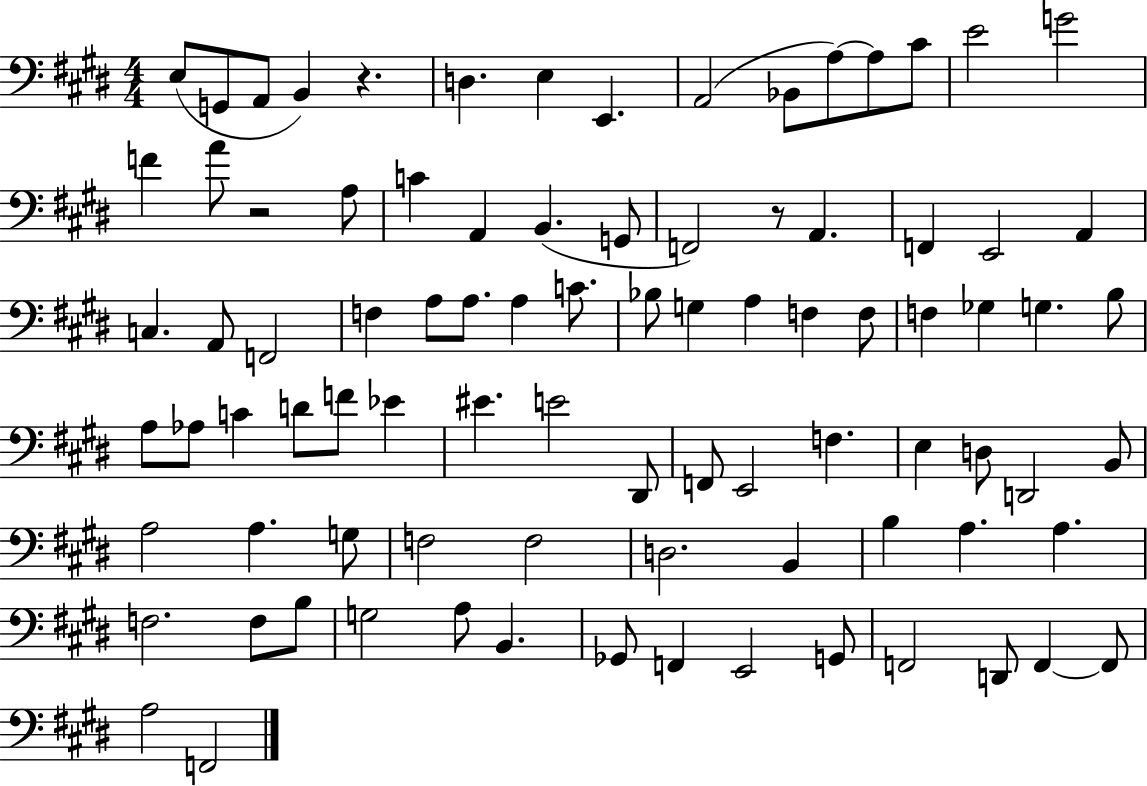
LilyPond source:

{
  \clef bass
  \numericTimeSignature
  \time 4/4
  \key e \major
  e8( g,8 a,8 b,4) r4. | d4. e4 e,4. | a,2( bes,8 a8~) a8 cis'8 | e'2 g'2 | \break f'4 a'8 r2 a8 | c'4 a,4 b,4.( g,8 | f,2) r8 a,4. | f,4 e,2 a,4 | \break c4. a,8 f,2 | f4 a8 a8. a4 c'8. | bes8 g4 a4 f4 f8 | f4 ges4 g4. b8 | \break a8 aes8 c'4 d'8 f'8 ees'4 | eis'4. e'2 dis,8 | f,8 e,2 f4. | e4 d8 d,2 b,8 | \break a2 a4. g8 | f2 f2 | d2. b,4 | b4 a4. a4. | \break f2. f8 b8 | g2 a8 b,4. | ges,8 f,4 e,2 g,8 | f,2 d,8 f,4~ f,8 | \break a2 f,2 | \bar "|."
}